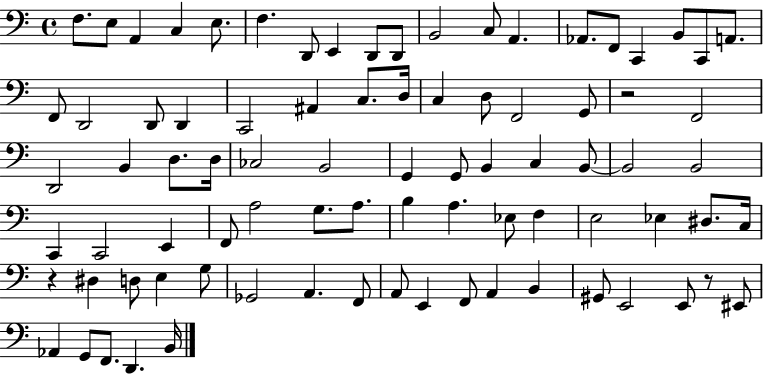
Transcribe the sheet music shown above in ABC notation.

X:1
T:
M:C
L:1/8
K:C clef=bass
F,3/2 E, A,,2 C,2 E,3/2 | F,3 D,, E,,2 D,, D,, | B,,4 C, A,,3 | _A,,3/2 F,, C,,2 B,, C,, =A,,3/2 |
F,, D,,4 D,, D,,2 | C,,4 ^A,,2 C,3/2 D,/2 | C,2 D, F,,4 G,, | z4 F,,4 |
D,,4 B,,2 D,3/2 D,/2 | _C,4 B,,4 | G,,2 G,, B,,2 C,2 B,,- | B,,4 B,,4 |
C,,2 C,,4 E,,2 | F,, A,4 G,3/2 A,3/2 | B,2 A,3 _E, F,2 | E,4 _E,2 ^D,3/2 C,/2 |
z2 ^D,2 =D, E,2 G, | _G,,4 A,,3 F,, | A,, E,,2 F,, A,,2 B,,2 | ^G,, E,,4 E,, z ^E,, |
_A,,2 G,, F,,3/2 D,,3 B,,/2 |]